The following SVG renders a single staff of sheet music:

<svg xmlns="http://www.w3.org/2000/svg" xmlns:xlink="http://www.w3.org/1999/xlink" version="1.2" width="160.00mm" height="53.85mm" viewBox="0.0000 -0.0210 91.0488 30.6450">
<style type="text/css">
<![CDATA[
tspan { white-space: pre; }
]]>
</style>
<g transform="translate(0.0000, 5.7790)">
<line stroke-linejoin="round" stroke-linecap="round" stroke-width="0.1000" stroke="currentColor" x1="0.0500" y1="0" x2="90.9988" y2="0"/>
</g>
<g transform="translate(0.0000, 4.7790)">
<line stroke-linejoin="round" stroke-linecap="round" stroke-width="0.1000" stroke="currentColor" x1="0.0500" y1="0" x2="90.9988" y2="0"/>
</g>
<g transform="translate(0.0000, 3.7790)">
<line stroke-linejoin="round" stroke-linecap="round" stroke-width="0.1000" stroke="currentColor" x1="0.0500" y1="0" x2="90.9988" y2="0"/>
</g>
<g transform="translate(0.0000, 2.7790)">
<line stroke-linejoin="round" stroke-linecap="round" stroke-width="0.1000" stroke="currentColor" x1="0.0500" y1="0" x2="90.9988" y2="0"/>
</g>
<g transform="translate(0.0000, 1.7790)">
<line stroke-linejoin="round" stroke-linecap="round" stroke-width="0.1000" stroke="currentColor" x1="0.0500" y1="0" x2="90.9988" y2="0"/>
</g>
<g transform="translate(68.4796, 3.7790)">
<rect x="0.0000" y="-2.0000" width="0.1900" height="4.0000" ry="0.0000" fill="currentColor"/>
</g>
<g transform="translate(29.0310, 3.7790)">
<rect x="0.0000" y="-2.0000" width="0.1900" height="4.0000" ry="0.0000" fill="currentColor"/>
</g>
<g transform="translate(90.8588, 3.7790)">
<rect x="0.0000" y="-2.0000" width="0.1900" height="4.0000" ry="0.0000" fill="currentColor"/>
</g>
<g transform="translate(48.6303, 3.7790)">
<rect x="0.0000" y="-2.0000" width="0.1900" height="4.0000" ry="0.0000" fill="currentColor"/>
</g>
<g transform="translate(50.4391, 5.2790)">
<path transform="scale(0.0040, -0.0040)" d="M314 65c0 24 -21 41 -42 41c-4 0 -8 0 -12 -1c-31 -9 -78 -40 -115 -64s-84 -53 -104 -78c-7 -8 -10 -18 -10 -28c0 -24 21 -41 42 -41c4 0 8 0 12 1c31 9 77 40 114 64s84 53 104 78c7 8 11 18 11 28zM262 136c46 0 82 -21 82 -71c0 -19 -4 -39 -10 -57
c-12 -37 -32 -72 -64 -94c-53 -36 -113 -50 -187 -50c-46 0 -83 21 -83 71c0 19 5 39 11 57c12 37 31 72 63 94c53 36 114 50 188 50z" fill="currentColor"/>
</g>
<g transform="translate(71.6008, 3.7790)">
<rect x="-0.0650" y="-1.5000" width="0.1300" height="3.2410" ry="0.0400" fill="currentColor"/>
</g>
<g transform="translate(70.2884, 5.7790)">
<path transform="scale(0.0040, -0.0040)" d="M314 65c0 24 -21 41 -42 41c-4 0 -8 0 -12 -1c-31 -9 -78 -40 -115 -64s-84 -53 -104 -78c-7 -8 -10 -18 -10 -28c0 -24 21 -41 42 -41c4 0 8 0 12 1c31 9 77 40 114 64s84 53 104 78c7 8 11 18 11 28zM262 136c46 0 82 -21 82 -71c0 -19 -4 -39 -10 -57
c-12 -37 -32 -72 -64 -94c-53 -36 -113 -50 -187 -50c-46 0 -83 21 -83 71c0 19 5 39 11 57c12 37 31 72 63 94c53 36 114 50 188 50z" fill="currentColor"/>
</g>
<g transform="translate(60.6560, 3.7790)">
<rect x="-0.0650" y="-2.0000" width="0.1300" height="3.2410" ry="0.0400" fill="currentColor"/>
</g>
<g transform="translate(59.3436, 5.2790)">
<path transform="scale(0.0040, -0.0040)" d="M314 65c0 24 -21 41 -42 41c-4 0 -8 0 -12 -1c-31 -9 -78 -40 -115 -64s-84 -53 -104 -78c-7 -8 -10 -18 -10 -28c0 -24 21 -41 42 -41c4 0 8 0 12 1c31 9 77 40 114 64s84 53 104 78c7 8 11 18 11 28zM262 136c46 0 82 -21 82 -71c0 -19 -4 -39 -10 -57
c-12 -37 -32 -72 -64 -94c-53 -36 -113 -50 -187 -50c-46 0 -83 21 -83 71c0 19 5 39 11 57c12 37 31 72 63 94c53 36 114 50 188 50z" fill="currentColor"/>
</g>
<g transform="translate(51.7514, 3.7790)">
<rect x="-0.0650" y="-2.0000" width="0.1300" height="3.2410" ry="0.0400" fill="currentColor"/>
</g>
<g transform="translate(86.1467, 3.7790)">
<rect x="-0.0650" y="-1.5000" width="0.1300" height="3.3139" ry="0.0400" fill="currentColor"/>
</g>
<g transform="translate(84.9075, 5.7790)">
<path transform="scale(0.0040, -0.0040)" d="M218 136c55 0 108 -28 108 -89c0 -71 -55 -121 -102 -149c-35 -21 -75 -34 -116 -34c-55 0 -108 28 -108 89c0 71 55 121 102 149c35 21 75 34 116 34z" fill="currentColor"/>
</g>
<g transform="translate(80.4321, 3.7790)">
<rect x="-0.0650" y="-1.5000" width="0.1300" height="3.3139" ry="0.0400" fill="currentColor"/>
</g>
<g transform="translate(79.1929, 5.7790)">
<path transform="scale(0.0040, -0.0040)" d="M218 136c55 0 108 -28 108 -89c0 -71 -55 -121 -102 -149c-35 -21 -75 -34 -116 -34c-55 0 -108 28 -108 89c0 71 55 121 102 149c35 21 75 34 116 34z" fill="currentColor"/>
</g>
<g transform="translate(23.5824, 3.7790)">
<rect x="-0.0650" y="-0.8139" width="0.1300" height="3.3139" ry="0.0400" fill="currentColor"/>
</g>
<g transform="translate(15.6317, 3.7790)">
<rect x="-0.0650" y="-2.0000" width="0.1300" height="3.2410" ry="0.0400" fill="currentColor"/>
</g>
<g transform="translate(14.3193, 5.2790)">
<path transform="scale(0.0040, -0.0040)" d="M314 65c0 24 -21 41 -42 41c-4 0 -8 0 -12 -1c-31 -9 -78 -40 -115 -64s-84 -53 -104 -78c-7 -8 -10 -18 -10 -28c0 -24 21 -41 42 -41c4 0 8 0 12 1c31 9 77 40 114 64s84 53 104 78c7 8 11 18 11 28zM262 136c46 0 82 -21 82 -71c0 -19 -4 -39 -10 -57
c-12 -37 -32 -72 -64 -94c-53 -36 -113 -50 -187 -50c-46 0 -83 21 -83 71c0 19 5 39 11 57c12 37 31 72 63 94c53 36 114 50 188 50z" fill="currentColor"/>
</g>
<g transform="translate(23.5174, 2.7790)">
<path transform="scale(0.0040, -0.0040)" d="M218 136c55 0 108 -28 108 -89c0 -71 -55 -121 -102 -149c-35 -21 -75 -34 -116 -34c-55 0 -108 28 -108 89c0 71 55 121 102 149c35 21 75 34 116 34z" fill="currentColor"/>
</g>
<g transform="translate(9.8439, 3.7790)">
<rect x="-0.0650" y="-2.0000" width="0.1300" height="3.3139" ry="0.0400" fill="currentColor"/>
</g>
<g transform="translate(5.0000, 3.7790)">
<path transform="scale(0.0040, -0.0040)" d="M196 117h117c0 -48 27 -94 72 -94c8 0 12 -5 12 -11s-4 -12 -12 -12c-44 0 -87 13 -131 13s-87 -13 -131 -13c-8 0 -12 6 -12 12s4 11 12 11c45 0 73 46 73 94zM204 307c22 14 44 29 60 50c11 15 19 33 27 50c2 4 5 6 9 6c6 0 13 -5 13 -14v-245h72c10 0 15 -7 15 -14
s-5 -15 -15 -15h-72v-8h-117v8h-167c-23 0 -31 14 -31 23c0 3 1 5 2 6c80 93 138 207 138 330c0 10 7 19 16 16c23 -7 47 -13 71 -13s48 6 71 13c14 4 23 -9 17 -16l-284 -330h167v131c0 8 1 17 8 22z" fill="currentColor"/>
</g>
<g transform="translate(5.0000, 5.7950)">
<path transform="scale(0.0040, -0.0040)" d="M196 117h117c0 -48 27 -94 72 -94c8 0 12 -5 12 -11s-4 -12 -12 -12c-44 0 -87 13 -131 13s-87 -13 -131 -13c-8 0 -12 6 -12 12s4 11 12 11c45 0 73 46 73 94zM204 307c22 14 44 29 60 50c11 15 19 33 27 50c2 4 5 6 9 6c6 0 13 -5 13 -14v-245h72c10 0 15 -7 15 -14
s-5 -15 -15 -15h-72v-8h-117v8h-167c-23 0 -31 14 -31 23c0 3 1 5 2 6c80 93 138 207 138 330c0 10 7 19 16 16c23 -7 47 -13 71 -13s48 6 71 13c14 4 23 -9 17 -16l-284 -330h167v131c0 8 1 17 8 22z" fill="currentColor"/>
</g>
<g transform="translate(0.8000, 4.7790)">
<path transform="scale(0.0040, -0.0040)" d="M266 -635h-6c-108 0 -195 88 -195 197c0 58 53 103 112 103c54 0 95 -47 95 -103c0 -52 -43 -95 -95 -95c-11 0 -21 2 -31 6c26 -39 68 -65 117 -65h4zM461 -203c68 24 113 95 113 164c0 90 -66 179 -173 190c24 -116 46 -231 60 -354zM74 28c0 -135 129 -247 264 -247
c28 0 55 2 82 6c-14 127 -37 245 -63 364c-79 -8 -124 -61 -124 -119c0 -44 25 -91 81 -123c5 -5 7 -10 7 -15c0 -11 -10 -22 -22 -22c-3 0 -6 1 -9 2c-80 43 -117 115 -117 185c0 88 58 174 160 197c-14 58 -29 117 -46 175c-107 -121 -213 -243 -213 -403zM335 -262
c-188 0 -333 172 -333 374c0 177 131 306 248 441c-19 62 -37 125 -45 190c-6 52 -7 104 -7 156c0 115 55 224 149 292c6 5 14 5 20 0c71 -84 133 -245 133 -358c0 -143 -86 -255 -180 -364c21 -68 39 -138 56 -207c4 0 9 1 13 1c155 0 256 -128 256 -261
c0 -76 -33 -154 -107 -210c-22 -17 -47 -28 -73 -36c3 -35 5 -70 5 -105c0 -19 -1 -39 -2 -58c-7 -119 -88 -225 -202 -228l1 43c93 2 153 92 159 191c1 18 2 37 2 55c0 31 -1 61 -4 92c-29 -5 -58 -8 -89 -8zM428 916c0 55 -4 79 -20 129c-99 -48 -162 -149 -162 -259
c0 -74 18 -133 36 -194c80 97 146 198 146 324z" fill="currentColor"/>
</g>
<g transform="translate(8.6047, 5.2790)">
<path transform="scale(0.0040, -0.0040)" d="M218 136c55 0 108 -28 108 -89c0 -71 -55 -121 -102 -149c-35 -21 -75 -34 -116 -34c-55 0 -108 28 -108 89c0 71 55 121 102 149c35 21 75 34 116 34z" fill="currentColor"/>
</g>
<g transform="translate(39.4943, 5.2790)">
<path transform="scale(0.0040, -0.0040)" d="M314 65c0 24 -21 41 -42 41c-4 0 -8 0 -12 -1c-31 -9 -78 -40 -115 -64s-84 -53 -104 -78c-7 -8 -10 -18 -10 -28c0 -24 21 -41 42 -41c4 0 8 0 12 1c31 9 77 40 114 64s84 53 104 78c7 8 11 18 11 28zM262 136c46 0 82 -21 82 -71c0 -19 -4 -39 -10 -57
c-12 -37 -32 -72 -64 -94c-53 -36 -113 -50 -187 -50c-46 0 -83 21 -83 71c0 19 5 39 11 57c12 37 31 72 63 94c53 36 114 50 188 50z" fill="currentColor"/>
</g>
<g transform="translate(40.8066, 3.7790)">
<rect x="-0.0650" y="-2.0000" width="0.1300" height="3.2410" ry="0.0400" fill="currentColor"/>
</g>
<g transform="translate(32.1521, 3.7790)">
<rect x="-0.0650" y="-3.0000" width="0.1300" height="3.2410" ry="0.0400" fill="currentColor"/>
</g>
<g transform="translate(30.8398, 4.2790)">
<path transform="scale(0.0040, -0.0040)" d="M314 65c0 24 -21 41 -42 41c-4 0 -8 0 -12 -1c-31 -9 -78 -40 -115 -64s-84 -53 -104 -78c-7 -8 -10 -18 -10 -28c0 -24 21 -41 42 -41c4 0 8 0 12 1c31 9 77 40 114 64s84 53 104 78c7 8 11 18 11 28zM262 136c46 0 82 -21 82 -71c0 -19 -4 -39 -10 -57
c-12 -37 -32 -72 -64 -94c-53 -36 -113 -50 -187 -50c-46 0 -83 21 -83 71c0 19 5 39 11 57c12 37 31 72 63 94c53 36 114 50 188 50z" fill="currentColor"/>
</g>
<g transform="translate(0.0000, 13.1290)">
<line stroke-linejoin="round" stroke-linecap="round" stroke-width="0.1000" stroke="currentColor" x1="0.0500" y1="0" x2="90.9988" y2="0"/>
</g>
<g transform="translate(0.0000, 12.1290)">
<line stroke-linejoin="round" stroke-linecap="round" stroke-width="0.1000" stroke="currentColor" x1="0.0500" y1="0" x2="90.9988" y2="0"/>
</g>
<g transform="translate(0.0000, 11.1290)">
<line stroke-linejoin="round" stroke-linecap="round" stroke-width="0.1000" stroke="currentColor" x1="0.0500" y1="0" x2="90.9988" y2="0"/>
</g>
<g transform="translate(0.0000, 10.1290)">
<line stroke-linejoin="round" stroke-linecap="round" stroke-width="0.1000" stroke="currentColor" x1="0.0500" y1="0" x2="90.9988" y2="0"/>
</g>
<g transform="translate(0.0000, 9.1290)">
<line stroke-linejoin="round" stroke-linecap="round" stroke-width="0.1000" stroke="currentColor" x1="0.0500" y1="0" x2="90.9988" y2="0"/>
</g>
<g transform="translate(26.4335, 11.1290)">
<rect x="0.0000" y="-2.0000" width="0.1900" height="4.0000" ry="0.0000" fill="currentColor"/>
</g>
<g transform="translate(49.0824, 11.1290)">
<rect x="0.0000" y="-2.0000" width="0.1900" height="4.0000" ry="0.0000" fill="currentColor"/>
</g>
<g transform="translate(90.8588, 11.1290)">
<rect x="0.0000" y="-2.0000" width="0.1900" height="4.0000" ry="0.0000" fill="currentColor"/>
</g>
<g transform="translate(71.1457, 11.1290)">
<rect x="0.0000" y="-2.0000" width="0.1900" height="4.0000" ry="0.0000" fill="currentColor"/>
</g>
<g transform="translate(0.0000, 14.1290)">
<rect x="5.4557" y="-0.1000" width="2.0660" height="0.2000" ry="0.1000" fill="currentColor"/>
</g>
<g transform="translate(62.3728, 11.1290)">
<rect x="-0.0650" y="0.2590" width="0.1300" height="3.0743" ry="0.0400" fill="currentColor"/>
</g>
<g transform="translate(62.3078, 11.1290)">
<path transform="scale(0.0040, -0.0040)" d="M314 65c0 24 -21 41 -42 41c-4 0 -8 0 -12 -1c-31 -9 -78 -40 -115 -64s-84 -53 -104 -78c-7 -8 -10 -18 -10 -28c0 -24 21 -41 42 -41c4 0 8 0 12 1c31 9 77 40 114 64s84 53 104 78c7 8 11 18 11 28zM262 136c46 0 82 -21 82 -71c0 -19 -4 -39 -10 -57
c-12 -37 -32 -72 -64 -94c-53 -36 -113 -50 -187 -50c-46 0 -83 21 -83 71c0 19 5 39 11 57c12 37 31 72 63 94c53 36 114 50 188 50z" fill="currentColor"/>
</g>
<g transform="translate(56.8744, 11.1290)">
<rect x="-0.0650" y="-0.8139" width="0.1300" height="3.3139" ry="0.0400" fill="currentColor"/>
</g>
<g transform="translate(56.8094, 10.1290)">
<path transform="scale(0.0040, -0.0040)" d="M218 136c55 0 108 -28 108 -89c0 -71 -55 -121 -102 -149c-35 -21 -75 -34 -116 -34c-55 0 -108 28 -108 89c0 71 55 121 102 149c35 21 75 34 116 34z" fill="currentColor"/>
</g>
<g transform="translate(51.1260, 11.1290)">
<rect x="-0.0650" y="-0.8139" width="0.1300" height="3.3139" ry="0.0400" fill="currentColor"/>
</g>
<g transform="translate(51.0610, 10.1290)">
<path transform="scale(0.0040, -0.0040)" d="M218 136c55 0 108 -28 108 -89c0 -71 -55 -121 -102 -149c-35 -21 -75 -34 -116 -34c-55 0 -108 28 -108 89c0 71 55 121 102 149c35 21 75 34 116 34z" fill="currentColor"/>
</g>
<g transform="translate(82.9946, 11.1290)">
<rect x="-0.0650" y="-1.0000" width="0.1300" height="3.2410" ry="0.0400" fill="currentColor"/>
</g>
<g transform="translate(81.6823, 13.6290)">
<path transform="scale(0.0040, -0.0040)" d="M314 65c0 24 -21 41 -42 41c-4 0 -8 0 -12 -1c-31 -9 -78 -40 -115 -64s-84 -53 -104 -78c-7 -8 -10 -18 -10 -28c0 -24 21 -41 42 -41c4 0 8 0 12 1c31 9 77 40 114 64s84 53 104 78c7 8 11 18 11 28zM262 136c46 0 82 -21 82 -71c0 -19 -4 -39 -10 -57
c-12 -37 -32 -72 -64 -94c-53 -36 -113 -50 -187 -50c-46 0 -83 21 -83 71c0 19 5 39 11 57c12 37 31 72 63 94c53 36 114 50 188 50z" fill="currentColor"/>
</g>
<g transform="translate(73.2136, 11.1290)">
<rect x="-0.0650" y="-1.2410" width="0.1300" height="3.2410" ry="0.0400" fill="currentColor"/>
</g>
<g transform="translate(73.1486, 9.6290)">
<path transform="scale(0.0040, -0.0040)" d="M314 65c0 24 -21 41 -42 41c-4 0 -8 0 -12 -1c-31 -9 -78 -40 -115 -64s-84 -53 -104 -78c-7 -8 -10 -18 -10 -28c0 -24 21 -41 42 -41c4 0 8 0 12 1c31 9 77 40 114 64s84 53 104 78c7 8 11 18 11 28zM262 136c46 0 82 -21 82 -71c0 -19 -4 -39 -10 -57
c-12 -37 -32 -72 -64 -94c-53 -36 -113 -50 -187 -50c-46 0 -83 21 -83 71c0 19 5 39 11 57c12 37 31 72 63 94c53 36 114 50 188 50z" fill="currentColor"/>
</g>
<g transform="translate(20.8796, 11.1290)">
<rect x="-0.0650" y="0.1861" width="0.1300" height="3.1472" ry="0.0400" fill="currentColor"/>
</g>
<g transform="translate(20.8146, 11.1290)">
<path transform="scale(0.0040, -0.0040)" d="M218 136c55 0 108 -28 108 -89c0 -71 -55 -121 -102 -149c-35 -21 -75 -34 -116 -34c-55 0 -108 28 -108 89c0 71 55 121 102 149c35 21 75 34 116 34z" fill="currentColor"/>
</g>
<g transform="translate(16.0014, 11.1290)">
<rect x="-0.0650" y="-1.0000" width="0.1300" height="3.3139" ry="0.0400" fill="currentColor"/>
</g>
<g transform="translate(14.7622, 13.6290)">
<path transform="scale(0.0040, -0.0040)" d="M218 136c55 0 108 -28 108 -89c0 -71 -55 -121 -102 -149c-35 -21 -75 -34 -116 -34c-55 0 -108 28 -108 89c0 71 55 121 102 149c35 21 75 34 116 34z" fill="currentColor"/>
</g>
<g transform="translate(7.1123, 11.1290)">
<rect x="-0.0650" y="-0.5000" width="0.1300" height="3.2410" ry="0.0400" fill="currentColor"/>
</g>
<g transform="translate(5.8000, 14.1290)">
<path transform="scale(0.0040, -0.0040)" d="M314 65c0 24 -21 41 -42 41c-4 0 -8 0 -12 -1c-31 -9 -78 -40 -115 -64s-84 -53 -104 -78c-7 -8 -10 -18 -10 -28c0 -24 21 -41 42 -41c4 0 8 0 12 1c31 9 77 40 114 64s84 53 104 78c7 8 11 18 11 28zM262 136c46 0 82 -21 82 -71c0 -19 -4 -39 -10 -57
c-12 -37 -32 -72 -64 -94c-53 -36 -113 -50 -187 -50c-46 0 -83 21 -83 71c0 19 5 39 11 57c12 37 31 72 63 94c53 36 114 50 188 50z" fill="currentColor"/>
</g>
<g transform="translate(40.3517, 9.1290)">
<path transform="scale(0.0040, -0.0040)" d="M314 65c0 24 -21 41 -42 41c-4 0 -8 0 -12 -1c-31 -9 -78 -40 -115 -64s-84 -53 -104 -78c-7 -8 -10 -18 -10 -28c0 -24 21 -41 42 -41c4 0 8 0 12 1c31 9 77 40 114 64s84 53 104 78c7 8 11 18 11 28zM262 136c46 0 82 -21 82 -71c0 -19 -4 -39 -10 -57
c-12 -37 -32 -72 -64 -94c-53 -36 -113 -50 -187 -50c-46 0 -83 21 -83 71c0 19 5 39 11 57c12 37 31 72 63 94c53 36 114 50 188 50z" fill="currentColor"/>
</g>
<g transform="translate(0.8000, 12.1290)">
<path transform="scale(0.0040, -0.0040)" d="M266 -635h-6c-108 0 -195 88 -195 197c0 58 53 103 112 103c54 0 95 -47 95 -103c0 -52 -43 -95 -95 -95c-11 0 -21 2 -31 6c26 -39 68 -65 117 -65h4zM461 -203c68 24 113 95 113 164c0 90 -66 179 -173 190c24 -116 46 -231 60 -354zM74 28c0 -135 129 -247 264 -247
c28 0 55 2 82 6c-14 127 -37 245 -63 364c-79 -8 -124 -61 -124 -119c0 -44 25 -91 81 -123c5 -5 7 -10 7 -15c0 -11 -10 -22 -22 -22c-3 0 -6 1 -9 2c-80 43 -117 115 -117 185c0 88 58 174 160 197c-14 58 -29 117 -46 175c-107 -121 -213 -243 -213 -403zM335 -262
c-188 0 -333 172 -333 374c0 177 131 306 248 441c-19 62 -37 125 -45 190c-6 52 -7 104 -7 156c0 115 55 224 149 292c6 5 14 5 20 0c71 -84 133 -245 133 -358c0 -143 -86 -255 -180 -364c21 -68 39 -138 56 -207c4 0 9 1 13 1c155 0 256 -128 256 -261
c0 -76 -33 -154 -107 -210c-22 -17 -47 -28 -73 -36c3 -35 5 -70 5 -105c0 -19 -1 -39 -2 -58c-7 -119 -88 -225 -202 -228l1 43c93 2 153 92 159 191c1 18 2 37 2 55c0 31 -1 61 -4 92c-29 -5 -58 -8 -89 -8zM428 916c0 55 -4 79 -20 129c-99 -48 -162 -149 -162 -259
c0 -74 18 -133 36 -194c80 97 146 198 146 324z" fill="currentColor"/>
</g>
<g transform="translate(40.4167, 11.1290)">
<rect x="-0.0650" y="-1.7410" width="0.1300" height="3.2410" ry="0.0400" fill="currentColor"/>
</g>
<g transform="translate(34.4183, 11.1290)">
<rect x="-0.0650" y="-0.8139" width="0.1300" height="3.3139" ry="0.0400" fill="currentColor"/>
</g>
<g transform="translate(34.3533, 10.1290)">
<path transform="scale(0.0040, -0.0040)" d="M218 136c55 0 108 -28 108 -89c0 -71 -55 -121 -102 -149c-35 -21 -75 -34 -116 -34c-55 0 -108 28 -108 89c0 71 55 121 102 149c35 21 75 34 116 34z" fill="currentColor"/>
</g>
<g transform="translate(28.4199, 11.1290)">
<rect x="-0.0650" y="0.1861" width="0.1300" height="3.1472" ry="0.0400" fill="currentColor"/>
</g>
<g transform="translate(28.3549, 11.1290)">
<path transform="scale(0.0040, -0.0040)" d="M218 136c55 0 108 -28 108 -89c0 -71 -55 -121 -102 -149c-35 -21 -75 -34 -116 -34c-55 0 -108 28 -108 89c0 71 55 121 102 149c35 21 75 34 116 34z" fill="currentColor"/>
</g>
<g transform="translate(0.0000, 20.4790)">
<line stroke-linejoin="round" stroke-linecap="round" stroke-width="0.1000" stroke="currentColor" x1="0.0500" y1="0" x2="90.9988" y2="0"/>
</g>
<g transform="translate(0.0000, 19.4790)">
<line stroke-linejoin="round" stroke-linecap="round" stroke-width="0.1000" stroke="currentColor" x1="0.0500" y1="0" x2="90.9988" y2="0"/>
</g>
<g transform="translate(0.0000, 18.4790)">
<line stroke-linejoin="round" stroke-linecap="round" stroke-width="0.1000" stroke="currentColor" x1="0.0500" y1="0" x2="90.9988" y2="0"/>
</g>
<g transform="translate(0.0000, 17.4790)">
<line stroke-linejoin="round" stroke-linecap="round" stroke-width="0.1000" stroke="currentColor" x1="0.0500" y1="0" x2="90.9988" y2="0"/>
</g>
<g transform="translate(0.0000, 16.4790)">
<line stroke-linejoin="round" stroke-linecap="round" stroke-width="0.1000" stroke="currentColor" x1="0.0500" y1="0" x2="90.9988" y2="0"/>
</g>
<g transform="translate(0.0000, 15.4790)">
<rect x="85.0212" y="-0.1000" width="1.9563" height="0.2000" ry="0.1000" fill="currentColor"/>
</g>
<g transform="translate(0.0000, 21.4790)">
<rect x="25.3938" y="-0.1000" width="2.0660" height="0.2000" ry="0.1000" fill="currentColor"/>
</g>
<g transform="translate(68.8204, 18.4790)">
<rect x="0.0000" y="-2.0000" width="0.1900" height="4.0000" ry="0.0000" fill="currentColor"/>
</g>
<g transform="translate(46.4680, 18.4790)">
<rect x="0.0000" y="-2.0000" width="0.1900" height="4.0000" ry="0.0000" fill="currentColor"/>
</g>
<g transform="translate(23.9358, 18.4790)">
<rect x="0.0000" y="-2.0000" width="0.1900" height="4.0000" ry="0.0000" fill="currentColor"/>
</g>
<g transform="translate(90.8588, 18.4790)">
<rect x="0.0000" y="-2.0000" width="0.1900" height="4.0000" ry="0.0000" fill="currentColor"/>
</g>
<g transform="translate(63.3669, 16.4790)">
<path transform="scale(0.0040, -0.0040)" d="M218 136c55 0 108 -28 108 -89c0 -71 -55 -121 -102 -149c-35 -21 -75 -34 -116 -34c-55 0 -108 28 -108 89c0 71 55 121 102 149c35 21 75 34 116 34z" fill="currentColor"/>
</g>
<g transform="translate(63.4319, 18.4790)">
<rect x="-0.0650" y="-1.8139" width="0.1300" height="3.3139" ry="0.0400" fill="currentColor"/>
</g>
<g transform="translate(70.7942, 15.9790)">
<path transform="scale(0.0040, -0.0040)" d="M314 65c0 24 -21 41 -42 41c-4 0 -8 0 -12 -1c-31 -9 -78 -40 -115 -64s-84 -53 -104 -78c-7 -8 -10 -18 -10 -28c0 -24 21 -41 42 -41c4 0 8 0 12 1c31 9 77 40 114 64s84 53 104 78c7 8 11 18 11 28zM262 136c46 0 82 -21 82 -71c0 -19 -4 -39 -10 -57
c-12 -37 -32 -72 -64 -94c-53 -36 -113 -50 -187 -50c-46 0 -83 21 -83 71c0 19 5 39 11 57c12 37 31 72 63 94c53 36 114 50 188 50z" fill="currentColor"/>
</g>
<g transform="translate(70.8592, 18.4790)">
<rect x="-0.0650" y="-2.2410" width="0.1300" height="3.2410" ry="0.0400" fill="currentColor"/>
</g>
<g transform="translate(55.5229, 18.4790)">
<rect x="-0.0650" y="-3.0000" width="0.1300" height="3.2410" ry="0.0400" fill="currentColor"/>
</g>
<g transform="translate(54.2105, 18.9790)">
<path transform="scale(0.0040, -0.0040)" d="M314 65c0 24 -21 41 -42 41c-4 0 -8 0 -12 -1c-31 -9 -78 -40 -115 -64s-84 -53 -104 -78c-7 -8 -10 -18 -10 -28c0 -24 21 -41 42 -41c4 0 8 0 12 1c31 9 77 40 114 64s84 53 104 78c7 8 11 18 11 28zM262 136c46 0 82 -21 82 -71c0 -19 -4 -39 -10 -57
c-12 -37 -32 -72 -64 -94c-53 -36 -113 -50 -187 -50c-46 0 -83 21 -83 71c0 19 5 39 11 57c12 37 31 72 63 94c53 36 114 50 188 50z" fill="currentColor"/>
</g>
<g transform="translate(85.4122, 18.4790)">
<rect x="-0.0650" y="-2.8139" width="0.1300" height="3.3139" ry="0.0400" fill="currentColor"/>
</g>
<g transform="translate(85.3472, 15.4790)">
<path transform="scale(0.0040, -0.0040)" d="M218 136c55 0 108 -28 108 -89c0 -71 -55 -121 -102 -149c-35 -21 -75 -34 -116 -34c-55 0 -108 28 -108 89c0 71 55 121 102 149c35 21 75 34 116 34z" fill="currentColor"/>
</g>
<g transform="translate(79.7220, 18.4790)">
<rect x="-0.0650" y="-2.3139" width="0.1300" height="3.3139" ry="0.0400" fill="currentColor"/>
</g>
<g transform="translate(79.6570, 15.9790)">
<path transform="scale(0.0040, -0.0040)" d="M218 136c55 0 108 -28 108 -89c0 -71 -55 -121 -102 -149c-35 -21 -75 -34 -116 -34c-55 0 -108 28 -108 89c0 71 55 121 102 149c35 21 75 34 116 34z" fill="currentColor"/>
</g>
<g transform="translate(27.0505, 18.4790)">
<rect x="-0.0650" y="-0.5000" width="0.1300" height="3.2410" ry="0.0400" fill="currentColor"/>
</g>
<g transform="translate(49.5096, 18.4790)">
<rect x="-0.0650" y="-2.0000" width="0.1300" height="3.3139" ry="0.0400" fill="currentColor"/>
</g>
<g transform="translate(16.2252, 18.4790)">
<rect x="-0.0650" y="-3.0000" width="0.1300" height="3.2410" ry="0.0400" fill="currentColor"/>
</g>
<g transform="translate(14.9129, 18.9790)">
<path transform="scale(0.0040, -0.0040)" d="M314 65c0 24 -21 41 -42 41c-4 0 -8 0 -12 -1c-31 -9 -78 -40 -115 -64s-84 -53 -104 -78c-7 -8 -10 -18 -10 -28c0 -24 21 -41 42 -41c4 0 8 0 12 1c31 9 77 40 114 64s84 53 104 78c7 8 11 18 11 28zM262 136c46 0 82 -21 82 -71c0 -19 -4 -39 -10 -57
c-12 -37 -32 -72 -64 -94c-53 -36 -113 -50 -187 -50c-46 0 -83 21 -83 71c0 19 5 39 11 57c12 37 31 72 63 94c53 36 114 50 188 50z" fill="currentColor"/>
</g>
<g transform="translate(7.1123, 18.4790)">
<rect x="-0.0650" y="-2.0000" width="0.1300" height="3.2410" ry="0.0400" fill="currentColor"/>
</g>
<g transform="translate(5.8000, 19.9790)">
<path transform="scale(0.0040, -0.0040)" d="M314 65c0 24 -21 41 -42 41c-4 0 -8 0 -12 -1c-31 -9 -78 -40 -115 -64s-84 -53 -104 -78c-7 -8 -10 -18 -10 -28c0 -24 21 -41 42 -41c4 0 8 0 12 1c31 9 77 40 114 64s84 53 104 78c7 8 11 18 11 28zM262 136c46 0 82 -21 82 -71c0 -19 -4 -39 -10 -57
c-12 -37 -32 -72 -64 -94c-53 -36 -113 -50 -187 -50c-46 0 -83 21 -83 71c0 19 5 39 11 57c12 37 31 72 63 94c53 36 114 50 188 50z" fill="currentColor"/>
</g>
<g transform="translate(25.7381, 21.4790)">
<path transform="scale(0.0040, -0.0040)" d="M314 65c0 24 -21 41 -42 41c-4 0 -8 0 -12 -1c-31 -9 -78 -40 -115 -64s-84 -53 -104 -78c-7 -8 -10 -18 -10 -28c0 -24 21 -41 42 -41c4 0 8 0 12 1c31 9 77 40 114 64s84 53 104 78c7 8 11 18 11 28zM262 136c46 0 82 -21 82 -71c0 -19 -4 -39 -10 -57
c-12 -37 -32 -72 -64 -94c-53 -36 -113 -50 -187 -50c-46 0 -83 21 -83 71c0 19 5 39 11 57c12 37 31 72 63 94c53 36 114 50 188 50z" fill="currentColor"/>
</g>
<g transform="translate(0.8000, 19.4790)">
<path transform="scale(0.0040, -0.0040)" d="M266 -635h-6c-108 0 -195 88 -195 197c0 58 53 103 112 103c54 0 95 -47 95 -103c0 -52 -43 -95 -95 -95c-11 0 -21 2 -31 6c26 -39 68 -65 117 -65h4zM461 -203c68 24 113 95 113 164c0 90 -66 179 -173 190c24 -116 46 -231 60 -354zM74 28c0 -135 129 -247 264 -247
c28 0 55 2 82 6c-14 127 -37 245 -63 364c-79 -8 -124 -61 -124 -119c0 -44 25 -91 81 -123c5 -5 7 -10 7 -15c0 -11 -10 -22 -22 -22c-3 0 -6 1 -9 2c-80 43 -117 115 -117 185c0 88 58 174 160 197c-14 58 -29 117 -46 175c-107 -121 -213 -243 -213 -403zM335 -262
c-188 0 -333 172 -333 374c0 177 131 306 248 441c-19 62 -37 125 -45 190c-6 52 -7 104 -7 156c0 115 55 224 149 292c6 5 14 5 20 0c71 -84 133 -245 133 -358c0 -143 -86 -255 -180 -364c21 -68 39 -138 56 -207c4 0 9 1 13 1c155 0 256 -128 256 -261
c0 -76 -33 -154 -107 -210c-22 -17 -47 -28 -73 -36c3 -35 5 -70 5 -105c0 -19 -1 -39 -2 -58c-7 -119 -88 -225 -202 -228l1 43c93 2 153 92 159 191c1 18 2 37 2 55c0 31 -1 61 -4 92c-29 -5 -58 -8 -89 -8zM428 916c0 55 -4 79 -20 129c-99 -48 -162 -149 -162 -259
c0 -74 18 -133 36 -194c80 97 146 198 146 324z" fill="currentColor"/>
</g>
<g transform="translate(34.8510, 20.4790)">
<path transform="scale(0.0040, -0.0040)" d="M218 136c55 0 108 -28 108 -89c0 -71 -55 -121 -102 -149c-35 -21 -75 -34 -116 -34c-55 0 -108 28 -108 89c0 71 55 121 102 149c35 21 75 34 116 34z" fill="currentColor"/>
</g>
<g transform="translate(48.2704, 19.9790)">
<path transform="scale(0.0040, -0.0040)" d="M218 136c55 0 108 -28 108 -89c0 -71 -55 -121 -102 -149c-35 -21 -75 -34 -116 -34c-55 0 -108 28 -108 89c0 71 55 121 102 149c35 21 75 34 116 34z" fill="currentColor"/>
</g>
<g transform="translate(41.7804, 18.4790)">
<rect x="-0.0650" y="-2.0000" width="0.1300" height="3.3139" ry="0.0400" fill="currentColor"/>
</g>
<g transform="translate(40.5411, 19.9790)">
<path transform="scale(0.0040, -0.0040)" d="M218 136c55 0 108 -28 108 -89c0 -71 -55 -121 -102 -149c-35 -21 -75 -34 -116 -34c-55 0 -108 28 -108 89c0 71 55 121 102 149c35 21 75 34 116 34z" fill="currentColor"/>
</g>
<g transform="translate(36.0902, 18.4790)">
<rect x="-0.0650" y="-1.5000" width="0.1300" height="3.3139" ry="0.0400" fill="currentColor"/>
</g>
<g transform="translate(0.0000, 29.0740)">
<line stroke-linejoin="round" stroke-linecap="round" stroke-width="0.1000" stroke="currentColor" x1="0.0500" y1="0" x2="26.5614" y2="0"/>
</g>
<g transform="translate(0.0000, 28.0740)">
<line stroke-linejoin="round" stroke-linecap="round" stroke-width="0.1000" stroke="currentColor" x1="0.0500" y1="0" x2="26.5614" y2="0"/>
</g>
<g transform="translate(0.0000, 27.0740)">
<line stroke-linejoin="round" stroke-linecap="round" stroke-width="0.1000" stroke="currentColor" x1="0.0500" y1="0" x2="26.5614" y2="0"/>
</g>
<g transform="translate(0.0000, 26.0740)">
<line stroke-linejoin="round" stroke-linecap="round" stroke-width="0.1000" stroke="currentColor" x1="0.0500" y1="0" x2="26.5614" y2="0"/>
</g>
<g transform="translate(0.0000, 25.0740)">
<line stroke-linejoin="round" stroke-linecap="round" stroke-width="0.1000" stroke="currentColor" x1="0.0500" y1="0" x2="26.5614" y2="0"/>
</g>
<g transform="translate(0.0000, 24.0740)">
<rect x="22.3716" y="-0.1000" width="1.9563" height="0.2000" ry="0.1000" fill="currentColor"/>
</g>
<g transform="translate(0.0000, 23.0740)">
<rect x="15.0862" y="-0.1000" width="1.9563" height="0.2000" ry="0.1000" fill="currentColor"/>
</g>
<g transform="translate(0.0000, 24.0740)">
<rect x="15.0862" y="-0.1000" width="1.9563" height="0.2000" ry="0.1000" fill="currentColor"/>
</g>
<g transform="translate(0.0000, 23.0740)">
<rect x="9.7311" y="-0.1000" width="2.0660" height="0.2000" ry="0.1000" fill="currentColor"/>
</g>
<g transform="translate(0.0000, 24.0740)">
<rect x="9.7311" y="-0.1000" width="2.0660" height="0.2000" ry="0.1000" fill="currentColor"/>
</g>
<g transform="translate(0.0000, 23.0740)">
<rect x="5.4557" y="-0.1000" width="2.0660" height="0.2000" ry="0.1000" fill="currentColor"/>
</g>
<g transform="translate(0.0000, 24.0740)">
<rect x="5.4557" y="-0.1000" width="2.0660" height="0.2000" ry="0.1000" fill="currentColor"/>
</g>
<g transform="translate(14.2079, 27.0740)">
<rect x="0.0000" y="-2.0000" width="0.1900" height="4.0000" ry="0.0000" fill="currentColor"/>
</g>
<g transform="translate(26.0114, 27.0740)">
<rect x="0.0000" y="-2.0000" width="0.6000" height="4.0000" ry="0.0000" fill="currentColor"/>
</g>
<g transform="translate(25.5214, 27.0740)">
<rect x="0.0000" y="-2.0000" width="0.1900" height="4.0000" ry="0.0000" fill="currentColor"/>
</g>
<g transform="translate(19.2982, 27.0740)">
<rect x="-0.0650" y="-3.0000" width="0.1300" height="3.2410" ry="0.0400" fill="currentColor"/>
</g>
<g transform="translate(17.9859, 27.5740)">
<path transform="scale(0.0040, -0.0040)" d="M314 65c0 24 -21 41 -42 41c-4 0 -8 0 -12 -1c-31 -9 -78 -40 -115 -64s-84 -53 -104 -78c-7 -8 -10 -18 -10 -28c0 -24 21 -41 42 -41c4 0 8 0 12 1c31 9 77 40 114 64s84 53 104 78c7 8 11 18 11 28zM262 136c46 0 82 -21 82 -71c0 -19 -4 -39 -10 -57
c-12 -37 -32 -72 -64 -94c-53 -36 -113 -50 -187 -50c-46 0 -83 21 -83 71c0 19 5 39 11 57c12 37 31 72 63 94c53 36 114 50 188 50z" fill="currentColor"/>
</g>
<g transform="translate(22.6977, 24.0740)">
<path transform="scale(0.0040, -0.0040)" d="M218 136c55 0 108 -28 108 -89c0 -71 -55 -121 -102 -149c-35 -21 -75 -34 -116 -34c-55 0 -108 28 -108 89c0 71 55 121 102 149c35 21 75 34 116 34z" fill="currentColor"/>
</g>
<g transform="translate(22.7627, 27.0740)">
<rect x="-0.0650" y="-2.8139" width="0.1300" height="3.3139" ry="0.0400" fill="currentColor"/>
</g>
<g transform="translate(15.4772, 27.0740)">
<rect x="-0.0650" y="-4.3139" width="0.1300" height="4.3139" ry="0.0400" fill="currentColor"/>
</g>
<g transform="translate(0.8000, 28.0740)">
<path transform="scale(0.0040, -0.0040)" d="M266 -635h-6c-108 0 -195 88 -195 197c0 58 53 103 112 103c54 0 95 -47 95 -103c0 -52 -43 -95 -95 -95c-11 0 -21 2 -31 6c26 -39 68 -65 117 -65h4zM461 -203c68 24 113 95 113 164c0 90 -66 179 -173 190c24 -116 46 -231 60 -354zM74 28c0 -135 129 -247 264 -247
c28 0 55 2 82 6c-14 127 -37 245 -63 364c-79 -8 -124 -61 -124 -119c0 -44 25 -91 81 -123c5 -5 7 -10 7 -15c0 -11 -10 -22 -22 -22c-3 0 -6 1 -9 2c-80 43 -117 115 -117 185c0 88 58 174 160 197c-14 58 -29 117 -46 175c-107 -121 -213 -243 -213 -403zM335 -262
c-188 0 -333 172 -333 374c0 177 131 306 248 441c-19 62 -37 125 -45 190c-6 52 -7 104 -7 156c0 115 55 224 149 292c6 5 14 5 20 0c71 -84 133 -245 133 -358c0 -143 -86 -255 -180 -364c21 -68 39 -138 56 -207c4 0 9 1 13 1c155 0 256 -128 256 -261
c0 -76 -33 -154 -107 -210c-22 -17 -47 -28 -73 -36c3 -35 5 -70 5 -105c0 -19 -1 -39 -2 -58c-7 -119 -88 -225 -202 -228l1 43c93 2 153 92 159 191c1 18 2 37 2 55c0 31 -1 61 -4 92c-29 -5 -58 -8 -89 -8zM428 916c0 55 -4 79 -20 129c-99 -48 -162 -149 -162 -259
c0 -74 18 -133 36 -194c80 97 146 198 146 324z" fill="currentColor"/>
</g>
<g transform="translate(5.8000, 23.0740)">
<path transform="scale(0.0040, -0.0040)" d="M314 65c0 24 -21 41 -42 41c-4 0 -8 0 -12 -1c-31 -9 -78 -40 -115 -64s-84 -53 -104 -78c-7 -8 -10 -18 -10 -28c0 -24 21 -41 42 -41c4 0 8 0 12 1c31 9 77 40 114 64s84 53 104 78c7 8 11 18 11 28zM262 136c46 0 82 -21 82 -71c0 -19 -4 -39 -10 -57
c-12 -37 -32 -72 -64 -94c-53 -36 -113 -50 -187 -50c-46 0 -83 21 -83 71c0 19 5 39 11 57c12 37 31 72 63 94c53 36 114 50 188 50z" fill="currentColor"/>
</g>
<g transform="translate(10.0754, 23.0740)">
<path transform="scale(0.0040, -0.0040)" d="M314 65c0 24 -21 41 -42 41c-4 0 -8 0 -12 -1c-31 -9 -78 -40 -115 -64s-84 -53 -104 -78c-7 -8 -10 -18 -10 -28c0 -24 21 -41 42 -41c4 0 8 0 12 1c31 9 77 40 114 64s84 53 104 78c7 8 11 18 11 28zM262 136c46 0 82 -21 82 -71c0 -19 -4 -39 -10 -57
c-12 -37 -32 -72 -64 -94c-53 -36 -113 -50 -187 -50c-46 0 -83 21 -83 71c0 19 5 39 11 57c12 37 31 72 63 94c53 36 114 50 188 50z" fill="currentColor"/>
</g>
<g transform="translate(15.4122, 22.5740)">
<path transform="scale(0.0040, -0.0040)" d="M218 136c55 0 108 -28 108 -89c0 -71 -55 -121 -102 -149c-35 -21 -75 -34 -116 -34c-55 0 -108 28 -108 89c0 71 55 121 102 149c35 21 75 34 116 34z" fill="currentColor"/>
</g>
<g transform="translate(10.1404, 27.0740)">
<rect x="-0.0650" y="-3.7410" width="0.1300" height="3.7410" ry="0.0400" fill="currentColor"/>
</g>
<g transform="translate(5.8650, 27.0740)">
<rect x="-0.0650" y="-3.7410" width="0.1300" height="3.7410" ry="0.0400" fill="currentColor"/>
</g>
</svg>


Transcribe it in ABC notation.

X:1
T:
M:4/4
L:1/8
K:C
F2 F4 d2 | A4 F4 | F4 F4 | E4 E2 E2 |
C4 D2 B2 | B2 d2 f4 | d2 d2 B4 | e4 D4 |
F4 A4 | C4 E2 F2 | F2 A4 f2 | g4 g2 a2 |
c'4 c'4 | d'2 A4 a2 |]